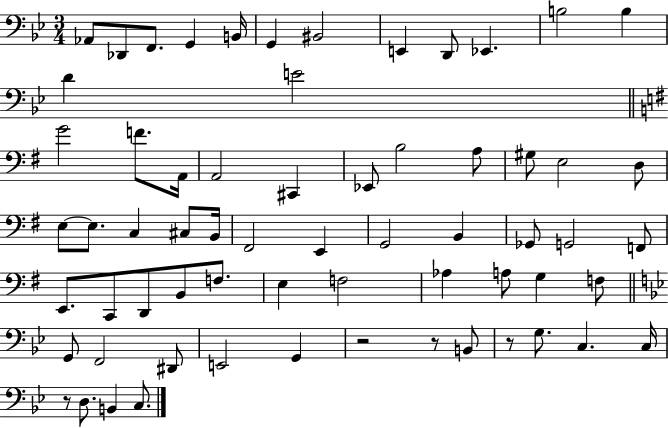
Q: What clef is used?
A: bass